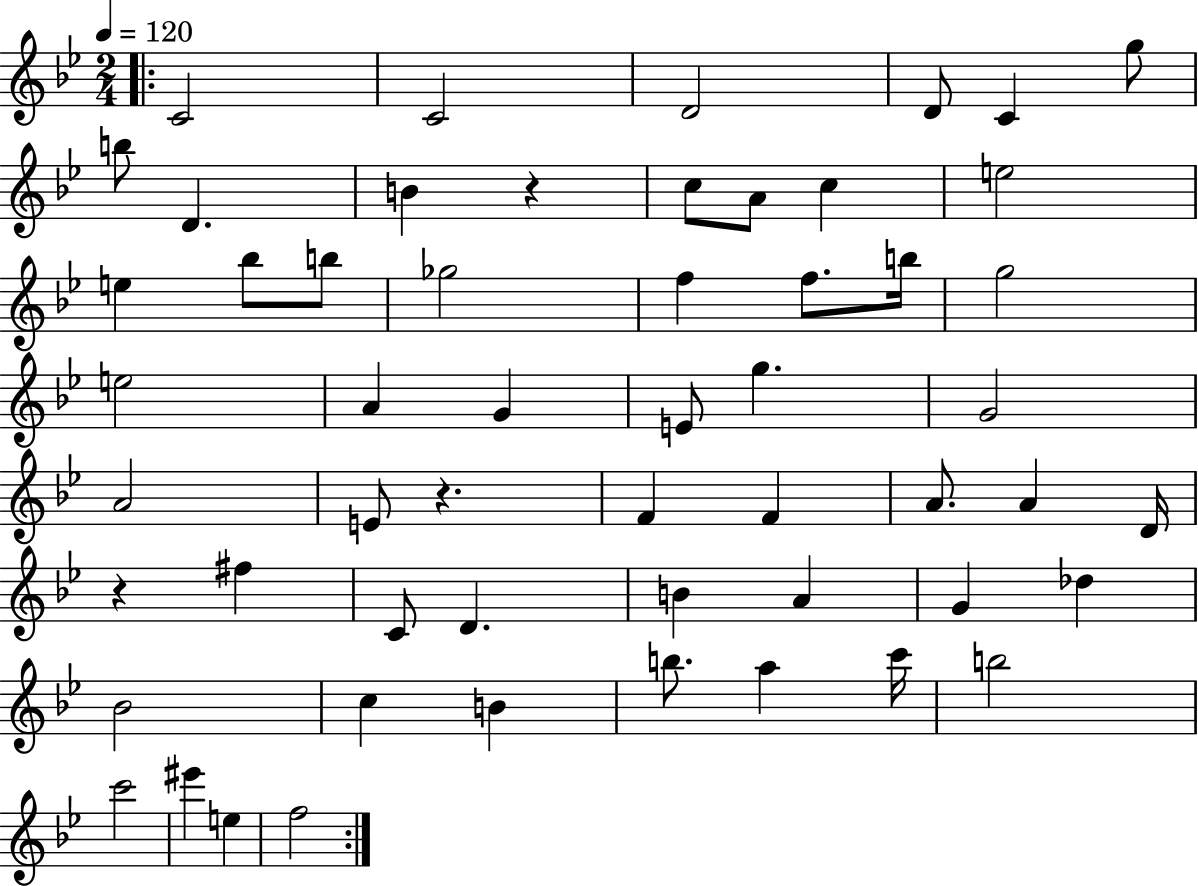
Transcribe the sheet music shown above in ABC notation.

X:1
T:
M:2/4
L:1/8
Q:1/4=120
K:Bb
|: C4 | C4 | D4 | D C2 g |
=b D3 | =B2 z2 | c A c2 | =e4 |
=e2 b =b | _g4 | f2 f3/2 =b/2 | g4 |
=e4 | A2 G2 | =E g3 | G4 |
A4 | =E z3 | F2 F2 | A3/2 A2 D/2 |
z2 ^f2 | C D3 | =B2 A2 | G2 _d2 |
B4 | c2 =B2 | =b3/2 a2 c'/2 | =b4 |
c'4 | ^e'2 =e2 | f4 :|